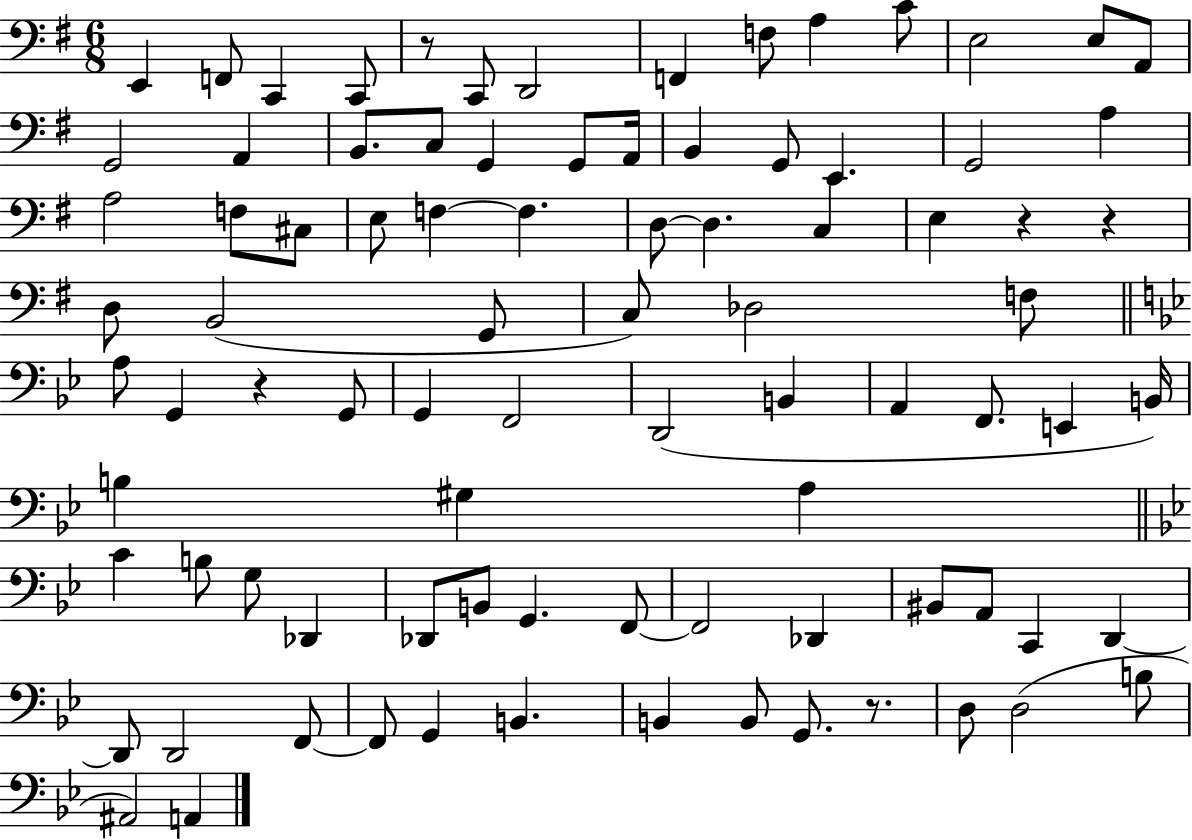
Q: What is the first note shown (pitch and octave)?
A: E2